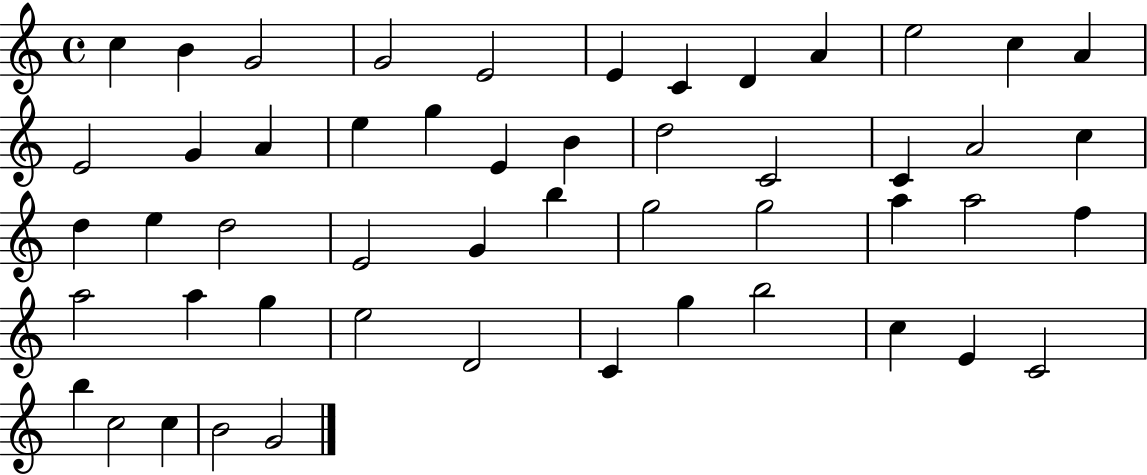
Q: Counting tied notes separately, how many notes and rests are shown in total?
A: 51